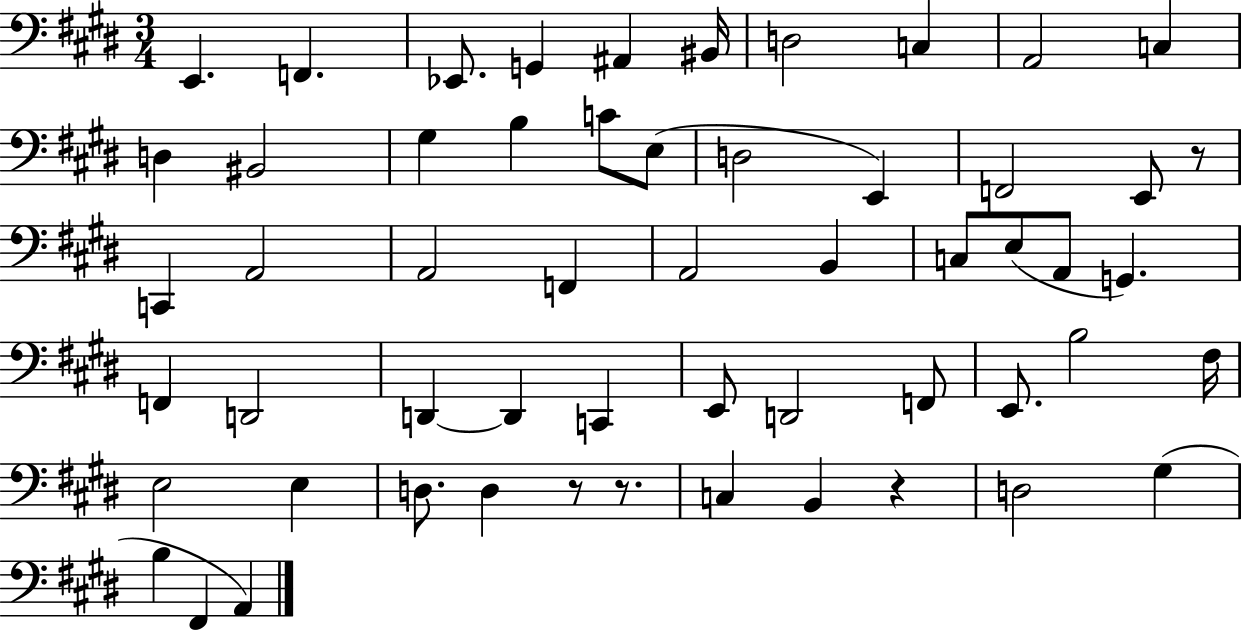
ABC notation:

X:1
T:
M:3/4
L:1/8
K:E clef=bass
E,,3 =F,,3 | _E,,3/2 =G,,2 ^A,,2 ^B,,/2 | =D,4 =C,2 | A,,4 =C,2 |
=D,2 ^B,,4 | G,2 B,2 =C (E, | =D,4 E,,2) | =F,,4 E,, z |
=C,,2 A,,4 | A,,4 =F,,2 | A,,4 B,,2 | =C, (E, A,, =G,,3) |
=F,,2 =D,,4 | =D,,2- =D,,2 =C,,2 | E,, =D,,4 =F,, | E,,3/2 B,4 F,/2 |
E,4 E,2 | =D,3/2 =D,2 z z3/2 | =C,2 B,,2 z2 | =D,4 (G,2 |
B,2 F,,2 A,,2) |]